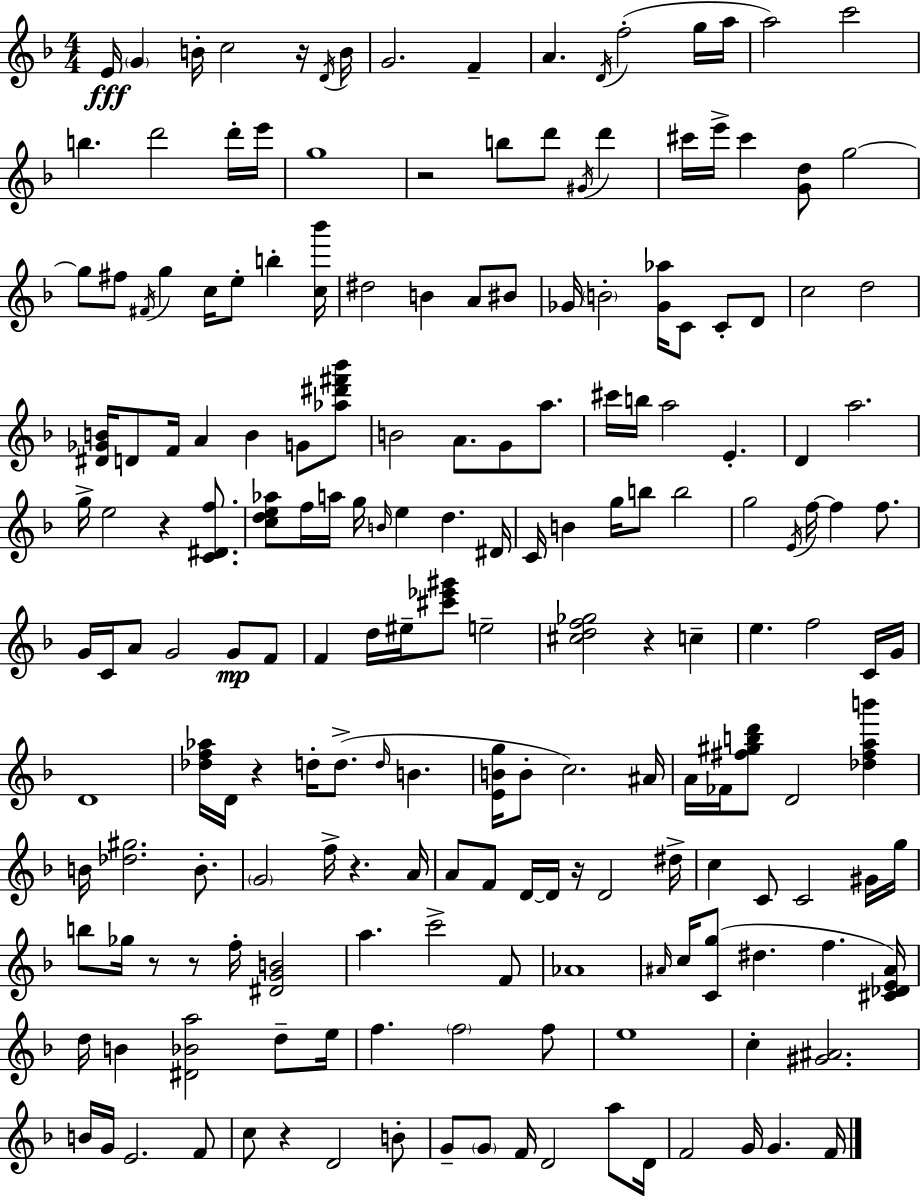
X:1
T:
M:4/4
L:1/8
K:Dm
!fff!E/2 G2 .=B/2 c4 z/2 {/D/2} =B/2 | G6 !tenuto!F2 | A3 {/D/2} (.f4 g/2 a/2 | a4) c'4 |
=b3 d'4 .d'/2 e'/2 | g8 | z4 =b d' {/^G/2} d'2 | ^c'/2 !accent!e'/2 ^c'2 [Gd] g4- |
g ^f {/^F/2} g2 c/2 .e .=b2 [c_b']/2 | ^d4 =B2 A ^B | _G/2 .=B4 [_G_a]/2 C .C D | c4 d4 |
[^D_G=B]/2 =D F/2 A2 =B2 =G [_a^d'^f'_b'] | =B4 A3/2 G a3/2 | ^c'/2 =b/2 a4 .E3 | D2 a6 |
!accent!g/2 e4 z2 [C^Df]3/2 | [cde_a] f/2 =a/2 g/2 {=B/2} e2 d3 ^D/2 | C/2 =B2 g/2 =b =b4 | g4 {/E/2} f/2- f2 f3/2 |
G/2 C/2 A G4 !mp!G F | F2 d/2 !tenuto!^e/2 [^c'_e'^g'] !tenuto!=e4 | [^cdf_g]4 z2 !tenuto!=c2 | e3 f4 C/2 G/2 |
D8 | [_df_a]/2 =D/2 z2 .=d/2 (!accent!=d3/2 {=d/2} =B3 | [E=Bg]/2 .=B c6) ^A/2 | A/2 _F/2 [^f^g=bd'] D4 [_d^fa=b']2 |
=B/2 [_d^g]6 .=B3/2 | G4 !accent!f/2 z3 A/2 | A F D/2- D/2 z/2 D4 !accent!^d/2 | c2 C C4 ^G/2 =g/2 |
=b _g/2 z z .f/2 [^D=G=B]4 | a3 !accent!c'4 F | _A8 | {^A/2} c/2 ([Cg] ^d3 f3 [^C_DE^A]/2) |
d/2 =B2 [^D_Ba]4 !tenuto!=d e/2 | f3 f4 f | e8 | .c2 [^G^A]6 |
=B/2 G/2 E6 F | c z2 D4 .=B | !tenuto!G G F/2 D4 a D/2 | F4 G/2 G3 F/2 |]